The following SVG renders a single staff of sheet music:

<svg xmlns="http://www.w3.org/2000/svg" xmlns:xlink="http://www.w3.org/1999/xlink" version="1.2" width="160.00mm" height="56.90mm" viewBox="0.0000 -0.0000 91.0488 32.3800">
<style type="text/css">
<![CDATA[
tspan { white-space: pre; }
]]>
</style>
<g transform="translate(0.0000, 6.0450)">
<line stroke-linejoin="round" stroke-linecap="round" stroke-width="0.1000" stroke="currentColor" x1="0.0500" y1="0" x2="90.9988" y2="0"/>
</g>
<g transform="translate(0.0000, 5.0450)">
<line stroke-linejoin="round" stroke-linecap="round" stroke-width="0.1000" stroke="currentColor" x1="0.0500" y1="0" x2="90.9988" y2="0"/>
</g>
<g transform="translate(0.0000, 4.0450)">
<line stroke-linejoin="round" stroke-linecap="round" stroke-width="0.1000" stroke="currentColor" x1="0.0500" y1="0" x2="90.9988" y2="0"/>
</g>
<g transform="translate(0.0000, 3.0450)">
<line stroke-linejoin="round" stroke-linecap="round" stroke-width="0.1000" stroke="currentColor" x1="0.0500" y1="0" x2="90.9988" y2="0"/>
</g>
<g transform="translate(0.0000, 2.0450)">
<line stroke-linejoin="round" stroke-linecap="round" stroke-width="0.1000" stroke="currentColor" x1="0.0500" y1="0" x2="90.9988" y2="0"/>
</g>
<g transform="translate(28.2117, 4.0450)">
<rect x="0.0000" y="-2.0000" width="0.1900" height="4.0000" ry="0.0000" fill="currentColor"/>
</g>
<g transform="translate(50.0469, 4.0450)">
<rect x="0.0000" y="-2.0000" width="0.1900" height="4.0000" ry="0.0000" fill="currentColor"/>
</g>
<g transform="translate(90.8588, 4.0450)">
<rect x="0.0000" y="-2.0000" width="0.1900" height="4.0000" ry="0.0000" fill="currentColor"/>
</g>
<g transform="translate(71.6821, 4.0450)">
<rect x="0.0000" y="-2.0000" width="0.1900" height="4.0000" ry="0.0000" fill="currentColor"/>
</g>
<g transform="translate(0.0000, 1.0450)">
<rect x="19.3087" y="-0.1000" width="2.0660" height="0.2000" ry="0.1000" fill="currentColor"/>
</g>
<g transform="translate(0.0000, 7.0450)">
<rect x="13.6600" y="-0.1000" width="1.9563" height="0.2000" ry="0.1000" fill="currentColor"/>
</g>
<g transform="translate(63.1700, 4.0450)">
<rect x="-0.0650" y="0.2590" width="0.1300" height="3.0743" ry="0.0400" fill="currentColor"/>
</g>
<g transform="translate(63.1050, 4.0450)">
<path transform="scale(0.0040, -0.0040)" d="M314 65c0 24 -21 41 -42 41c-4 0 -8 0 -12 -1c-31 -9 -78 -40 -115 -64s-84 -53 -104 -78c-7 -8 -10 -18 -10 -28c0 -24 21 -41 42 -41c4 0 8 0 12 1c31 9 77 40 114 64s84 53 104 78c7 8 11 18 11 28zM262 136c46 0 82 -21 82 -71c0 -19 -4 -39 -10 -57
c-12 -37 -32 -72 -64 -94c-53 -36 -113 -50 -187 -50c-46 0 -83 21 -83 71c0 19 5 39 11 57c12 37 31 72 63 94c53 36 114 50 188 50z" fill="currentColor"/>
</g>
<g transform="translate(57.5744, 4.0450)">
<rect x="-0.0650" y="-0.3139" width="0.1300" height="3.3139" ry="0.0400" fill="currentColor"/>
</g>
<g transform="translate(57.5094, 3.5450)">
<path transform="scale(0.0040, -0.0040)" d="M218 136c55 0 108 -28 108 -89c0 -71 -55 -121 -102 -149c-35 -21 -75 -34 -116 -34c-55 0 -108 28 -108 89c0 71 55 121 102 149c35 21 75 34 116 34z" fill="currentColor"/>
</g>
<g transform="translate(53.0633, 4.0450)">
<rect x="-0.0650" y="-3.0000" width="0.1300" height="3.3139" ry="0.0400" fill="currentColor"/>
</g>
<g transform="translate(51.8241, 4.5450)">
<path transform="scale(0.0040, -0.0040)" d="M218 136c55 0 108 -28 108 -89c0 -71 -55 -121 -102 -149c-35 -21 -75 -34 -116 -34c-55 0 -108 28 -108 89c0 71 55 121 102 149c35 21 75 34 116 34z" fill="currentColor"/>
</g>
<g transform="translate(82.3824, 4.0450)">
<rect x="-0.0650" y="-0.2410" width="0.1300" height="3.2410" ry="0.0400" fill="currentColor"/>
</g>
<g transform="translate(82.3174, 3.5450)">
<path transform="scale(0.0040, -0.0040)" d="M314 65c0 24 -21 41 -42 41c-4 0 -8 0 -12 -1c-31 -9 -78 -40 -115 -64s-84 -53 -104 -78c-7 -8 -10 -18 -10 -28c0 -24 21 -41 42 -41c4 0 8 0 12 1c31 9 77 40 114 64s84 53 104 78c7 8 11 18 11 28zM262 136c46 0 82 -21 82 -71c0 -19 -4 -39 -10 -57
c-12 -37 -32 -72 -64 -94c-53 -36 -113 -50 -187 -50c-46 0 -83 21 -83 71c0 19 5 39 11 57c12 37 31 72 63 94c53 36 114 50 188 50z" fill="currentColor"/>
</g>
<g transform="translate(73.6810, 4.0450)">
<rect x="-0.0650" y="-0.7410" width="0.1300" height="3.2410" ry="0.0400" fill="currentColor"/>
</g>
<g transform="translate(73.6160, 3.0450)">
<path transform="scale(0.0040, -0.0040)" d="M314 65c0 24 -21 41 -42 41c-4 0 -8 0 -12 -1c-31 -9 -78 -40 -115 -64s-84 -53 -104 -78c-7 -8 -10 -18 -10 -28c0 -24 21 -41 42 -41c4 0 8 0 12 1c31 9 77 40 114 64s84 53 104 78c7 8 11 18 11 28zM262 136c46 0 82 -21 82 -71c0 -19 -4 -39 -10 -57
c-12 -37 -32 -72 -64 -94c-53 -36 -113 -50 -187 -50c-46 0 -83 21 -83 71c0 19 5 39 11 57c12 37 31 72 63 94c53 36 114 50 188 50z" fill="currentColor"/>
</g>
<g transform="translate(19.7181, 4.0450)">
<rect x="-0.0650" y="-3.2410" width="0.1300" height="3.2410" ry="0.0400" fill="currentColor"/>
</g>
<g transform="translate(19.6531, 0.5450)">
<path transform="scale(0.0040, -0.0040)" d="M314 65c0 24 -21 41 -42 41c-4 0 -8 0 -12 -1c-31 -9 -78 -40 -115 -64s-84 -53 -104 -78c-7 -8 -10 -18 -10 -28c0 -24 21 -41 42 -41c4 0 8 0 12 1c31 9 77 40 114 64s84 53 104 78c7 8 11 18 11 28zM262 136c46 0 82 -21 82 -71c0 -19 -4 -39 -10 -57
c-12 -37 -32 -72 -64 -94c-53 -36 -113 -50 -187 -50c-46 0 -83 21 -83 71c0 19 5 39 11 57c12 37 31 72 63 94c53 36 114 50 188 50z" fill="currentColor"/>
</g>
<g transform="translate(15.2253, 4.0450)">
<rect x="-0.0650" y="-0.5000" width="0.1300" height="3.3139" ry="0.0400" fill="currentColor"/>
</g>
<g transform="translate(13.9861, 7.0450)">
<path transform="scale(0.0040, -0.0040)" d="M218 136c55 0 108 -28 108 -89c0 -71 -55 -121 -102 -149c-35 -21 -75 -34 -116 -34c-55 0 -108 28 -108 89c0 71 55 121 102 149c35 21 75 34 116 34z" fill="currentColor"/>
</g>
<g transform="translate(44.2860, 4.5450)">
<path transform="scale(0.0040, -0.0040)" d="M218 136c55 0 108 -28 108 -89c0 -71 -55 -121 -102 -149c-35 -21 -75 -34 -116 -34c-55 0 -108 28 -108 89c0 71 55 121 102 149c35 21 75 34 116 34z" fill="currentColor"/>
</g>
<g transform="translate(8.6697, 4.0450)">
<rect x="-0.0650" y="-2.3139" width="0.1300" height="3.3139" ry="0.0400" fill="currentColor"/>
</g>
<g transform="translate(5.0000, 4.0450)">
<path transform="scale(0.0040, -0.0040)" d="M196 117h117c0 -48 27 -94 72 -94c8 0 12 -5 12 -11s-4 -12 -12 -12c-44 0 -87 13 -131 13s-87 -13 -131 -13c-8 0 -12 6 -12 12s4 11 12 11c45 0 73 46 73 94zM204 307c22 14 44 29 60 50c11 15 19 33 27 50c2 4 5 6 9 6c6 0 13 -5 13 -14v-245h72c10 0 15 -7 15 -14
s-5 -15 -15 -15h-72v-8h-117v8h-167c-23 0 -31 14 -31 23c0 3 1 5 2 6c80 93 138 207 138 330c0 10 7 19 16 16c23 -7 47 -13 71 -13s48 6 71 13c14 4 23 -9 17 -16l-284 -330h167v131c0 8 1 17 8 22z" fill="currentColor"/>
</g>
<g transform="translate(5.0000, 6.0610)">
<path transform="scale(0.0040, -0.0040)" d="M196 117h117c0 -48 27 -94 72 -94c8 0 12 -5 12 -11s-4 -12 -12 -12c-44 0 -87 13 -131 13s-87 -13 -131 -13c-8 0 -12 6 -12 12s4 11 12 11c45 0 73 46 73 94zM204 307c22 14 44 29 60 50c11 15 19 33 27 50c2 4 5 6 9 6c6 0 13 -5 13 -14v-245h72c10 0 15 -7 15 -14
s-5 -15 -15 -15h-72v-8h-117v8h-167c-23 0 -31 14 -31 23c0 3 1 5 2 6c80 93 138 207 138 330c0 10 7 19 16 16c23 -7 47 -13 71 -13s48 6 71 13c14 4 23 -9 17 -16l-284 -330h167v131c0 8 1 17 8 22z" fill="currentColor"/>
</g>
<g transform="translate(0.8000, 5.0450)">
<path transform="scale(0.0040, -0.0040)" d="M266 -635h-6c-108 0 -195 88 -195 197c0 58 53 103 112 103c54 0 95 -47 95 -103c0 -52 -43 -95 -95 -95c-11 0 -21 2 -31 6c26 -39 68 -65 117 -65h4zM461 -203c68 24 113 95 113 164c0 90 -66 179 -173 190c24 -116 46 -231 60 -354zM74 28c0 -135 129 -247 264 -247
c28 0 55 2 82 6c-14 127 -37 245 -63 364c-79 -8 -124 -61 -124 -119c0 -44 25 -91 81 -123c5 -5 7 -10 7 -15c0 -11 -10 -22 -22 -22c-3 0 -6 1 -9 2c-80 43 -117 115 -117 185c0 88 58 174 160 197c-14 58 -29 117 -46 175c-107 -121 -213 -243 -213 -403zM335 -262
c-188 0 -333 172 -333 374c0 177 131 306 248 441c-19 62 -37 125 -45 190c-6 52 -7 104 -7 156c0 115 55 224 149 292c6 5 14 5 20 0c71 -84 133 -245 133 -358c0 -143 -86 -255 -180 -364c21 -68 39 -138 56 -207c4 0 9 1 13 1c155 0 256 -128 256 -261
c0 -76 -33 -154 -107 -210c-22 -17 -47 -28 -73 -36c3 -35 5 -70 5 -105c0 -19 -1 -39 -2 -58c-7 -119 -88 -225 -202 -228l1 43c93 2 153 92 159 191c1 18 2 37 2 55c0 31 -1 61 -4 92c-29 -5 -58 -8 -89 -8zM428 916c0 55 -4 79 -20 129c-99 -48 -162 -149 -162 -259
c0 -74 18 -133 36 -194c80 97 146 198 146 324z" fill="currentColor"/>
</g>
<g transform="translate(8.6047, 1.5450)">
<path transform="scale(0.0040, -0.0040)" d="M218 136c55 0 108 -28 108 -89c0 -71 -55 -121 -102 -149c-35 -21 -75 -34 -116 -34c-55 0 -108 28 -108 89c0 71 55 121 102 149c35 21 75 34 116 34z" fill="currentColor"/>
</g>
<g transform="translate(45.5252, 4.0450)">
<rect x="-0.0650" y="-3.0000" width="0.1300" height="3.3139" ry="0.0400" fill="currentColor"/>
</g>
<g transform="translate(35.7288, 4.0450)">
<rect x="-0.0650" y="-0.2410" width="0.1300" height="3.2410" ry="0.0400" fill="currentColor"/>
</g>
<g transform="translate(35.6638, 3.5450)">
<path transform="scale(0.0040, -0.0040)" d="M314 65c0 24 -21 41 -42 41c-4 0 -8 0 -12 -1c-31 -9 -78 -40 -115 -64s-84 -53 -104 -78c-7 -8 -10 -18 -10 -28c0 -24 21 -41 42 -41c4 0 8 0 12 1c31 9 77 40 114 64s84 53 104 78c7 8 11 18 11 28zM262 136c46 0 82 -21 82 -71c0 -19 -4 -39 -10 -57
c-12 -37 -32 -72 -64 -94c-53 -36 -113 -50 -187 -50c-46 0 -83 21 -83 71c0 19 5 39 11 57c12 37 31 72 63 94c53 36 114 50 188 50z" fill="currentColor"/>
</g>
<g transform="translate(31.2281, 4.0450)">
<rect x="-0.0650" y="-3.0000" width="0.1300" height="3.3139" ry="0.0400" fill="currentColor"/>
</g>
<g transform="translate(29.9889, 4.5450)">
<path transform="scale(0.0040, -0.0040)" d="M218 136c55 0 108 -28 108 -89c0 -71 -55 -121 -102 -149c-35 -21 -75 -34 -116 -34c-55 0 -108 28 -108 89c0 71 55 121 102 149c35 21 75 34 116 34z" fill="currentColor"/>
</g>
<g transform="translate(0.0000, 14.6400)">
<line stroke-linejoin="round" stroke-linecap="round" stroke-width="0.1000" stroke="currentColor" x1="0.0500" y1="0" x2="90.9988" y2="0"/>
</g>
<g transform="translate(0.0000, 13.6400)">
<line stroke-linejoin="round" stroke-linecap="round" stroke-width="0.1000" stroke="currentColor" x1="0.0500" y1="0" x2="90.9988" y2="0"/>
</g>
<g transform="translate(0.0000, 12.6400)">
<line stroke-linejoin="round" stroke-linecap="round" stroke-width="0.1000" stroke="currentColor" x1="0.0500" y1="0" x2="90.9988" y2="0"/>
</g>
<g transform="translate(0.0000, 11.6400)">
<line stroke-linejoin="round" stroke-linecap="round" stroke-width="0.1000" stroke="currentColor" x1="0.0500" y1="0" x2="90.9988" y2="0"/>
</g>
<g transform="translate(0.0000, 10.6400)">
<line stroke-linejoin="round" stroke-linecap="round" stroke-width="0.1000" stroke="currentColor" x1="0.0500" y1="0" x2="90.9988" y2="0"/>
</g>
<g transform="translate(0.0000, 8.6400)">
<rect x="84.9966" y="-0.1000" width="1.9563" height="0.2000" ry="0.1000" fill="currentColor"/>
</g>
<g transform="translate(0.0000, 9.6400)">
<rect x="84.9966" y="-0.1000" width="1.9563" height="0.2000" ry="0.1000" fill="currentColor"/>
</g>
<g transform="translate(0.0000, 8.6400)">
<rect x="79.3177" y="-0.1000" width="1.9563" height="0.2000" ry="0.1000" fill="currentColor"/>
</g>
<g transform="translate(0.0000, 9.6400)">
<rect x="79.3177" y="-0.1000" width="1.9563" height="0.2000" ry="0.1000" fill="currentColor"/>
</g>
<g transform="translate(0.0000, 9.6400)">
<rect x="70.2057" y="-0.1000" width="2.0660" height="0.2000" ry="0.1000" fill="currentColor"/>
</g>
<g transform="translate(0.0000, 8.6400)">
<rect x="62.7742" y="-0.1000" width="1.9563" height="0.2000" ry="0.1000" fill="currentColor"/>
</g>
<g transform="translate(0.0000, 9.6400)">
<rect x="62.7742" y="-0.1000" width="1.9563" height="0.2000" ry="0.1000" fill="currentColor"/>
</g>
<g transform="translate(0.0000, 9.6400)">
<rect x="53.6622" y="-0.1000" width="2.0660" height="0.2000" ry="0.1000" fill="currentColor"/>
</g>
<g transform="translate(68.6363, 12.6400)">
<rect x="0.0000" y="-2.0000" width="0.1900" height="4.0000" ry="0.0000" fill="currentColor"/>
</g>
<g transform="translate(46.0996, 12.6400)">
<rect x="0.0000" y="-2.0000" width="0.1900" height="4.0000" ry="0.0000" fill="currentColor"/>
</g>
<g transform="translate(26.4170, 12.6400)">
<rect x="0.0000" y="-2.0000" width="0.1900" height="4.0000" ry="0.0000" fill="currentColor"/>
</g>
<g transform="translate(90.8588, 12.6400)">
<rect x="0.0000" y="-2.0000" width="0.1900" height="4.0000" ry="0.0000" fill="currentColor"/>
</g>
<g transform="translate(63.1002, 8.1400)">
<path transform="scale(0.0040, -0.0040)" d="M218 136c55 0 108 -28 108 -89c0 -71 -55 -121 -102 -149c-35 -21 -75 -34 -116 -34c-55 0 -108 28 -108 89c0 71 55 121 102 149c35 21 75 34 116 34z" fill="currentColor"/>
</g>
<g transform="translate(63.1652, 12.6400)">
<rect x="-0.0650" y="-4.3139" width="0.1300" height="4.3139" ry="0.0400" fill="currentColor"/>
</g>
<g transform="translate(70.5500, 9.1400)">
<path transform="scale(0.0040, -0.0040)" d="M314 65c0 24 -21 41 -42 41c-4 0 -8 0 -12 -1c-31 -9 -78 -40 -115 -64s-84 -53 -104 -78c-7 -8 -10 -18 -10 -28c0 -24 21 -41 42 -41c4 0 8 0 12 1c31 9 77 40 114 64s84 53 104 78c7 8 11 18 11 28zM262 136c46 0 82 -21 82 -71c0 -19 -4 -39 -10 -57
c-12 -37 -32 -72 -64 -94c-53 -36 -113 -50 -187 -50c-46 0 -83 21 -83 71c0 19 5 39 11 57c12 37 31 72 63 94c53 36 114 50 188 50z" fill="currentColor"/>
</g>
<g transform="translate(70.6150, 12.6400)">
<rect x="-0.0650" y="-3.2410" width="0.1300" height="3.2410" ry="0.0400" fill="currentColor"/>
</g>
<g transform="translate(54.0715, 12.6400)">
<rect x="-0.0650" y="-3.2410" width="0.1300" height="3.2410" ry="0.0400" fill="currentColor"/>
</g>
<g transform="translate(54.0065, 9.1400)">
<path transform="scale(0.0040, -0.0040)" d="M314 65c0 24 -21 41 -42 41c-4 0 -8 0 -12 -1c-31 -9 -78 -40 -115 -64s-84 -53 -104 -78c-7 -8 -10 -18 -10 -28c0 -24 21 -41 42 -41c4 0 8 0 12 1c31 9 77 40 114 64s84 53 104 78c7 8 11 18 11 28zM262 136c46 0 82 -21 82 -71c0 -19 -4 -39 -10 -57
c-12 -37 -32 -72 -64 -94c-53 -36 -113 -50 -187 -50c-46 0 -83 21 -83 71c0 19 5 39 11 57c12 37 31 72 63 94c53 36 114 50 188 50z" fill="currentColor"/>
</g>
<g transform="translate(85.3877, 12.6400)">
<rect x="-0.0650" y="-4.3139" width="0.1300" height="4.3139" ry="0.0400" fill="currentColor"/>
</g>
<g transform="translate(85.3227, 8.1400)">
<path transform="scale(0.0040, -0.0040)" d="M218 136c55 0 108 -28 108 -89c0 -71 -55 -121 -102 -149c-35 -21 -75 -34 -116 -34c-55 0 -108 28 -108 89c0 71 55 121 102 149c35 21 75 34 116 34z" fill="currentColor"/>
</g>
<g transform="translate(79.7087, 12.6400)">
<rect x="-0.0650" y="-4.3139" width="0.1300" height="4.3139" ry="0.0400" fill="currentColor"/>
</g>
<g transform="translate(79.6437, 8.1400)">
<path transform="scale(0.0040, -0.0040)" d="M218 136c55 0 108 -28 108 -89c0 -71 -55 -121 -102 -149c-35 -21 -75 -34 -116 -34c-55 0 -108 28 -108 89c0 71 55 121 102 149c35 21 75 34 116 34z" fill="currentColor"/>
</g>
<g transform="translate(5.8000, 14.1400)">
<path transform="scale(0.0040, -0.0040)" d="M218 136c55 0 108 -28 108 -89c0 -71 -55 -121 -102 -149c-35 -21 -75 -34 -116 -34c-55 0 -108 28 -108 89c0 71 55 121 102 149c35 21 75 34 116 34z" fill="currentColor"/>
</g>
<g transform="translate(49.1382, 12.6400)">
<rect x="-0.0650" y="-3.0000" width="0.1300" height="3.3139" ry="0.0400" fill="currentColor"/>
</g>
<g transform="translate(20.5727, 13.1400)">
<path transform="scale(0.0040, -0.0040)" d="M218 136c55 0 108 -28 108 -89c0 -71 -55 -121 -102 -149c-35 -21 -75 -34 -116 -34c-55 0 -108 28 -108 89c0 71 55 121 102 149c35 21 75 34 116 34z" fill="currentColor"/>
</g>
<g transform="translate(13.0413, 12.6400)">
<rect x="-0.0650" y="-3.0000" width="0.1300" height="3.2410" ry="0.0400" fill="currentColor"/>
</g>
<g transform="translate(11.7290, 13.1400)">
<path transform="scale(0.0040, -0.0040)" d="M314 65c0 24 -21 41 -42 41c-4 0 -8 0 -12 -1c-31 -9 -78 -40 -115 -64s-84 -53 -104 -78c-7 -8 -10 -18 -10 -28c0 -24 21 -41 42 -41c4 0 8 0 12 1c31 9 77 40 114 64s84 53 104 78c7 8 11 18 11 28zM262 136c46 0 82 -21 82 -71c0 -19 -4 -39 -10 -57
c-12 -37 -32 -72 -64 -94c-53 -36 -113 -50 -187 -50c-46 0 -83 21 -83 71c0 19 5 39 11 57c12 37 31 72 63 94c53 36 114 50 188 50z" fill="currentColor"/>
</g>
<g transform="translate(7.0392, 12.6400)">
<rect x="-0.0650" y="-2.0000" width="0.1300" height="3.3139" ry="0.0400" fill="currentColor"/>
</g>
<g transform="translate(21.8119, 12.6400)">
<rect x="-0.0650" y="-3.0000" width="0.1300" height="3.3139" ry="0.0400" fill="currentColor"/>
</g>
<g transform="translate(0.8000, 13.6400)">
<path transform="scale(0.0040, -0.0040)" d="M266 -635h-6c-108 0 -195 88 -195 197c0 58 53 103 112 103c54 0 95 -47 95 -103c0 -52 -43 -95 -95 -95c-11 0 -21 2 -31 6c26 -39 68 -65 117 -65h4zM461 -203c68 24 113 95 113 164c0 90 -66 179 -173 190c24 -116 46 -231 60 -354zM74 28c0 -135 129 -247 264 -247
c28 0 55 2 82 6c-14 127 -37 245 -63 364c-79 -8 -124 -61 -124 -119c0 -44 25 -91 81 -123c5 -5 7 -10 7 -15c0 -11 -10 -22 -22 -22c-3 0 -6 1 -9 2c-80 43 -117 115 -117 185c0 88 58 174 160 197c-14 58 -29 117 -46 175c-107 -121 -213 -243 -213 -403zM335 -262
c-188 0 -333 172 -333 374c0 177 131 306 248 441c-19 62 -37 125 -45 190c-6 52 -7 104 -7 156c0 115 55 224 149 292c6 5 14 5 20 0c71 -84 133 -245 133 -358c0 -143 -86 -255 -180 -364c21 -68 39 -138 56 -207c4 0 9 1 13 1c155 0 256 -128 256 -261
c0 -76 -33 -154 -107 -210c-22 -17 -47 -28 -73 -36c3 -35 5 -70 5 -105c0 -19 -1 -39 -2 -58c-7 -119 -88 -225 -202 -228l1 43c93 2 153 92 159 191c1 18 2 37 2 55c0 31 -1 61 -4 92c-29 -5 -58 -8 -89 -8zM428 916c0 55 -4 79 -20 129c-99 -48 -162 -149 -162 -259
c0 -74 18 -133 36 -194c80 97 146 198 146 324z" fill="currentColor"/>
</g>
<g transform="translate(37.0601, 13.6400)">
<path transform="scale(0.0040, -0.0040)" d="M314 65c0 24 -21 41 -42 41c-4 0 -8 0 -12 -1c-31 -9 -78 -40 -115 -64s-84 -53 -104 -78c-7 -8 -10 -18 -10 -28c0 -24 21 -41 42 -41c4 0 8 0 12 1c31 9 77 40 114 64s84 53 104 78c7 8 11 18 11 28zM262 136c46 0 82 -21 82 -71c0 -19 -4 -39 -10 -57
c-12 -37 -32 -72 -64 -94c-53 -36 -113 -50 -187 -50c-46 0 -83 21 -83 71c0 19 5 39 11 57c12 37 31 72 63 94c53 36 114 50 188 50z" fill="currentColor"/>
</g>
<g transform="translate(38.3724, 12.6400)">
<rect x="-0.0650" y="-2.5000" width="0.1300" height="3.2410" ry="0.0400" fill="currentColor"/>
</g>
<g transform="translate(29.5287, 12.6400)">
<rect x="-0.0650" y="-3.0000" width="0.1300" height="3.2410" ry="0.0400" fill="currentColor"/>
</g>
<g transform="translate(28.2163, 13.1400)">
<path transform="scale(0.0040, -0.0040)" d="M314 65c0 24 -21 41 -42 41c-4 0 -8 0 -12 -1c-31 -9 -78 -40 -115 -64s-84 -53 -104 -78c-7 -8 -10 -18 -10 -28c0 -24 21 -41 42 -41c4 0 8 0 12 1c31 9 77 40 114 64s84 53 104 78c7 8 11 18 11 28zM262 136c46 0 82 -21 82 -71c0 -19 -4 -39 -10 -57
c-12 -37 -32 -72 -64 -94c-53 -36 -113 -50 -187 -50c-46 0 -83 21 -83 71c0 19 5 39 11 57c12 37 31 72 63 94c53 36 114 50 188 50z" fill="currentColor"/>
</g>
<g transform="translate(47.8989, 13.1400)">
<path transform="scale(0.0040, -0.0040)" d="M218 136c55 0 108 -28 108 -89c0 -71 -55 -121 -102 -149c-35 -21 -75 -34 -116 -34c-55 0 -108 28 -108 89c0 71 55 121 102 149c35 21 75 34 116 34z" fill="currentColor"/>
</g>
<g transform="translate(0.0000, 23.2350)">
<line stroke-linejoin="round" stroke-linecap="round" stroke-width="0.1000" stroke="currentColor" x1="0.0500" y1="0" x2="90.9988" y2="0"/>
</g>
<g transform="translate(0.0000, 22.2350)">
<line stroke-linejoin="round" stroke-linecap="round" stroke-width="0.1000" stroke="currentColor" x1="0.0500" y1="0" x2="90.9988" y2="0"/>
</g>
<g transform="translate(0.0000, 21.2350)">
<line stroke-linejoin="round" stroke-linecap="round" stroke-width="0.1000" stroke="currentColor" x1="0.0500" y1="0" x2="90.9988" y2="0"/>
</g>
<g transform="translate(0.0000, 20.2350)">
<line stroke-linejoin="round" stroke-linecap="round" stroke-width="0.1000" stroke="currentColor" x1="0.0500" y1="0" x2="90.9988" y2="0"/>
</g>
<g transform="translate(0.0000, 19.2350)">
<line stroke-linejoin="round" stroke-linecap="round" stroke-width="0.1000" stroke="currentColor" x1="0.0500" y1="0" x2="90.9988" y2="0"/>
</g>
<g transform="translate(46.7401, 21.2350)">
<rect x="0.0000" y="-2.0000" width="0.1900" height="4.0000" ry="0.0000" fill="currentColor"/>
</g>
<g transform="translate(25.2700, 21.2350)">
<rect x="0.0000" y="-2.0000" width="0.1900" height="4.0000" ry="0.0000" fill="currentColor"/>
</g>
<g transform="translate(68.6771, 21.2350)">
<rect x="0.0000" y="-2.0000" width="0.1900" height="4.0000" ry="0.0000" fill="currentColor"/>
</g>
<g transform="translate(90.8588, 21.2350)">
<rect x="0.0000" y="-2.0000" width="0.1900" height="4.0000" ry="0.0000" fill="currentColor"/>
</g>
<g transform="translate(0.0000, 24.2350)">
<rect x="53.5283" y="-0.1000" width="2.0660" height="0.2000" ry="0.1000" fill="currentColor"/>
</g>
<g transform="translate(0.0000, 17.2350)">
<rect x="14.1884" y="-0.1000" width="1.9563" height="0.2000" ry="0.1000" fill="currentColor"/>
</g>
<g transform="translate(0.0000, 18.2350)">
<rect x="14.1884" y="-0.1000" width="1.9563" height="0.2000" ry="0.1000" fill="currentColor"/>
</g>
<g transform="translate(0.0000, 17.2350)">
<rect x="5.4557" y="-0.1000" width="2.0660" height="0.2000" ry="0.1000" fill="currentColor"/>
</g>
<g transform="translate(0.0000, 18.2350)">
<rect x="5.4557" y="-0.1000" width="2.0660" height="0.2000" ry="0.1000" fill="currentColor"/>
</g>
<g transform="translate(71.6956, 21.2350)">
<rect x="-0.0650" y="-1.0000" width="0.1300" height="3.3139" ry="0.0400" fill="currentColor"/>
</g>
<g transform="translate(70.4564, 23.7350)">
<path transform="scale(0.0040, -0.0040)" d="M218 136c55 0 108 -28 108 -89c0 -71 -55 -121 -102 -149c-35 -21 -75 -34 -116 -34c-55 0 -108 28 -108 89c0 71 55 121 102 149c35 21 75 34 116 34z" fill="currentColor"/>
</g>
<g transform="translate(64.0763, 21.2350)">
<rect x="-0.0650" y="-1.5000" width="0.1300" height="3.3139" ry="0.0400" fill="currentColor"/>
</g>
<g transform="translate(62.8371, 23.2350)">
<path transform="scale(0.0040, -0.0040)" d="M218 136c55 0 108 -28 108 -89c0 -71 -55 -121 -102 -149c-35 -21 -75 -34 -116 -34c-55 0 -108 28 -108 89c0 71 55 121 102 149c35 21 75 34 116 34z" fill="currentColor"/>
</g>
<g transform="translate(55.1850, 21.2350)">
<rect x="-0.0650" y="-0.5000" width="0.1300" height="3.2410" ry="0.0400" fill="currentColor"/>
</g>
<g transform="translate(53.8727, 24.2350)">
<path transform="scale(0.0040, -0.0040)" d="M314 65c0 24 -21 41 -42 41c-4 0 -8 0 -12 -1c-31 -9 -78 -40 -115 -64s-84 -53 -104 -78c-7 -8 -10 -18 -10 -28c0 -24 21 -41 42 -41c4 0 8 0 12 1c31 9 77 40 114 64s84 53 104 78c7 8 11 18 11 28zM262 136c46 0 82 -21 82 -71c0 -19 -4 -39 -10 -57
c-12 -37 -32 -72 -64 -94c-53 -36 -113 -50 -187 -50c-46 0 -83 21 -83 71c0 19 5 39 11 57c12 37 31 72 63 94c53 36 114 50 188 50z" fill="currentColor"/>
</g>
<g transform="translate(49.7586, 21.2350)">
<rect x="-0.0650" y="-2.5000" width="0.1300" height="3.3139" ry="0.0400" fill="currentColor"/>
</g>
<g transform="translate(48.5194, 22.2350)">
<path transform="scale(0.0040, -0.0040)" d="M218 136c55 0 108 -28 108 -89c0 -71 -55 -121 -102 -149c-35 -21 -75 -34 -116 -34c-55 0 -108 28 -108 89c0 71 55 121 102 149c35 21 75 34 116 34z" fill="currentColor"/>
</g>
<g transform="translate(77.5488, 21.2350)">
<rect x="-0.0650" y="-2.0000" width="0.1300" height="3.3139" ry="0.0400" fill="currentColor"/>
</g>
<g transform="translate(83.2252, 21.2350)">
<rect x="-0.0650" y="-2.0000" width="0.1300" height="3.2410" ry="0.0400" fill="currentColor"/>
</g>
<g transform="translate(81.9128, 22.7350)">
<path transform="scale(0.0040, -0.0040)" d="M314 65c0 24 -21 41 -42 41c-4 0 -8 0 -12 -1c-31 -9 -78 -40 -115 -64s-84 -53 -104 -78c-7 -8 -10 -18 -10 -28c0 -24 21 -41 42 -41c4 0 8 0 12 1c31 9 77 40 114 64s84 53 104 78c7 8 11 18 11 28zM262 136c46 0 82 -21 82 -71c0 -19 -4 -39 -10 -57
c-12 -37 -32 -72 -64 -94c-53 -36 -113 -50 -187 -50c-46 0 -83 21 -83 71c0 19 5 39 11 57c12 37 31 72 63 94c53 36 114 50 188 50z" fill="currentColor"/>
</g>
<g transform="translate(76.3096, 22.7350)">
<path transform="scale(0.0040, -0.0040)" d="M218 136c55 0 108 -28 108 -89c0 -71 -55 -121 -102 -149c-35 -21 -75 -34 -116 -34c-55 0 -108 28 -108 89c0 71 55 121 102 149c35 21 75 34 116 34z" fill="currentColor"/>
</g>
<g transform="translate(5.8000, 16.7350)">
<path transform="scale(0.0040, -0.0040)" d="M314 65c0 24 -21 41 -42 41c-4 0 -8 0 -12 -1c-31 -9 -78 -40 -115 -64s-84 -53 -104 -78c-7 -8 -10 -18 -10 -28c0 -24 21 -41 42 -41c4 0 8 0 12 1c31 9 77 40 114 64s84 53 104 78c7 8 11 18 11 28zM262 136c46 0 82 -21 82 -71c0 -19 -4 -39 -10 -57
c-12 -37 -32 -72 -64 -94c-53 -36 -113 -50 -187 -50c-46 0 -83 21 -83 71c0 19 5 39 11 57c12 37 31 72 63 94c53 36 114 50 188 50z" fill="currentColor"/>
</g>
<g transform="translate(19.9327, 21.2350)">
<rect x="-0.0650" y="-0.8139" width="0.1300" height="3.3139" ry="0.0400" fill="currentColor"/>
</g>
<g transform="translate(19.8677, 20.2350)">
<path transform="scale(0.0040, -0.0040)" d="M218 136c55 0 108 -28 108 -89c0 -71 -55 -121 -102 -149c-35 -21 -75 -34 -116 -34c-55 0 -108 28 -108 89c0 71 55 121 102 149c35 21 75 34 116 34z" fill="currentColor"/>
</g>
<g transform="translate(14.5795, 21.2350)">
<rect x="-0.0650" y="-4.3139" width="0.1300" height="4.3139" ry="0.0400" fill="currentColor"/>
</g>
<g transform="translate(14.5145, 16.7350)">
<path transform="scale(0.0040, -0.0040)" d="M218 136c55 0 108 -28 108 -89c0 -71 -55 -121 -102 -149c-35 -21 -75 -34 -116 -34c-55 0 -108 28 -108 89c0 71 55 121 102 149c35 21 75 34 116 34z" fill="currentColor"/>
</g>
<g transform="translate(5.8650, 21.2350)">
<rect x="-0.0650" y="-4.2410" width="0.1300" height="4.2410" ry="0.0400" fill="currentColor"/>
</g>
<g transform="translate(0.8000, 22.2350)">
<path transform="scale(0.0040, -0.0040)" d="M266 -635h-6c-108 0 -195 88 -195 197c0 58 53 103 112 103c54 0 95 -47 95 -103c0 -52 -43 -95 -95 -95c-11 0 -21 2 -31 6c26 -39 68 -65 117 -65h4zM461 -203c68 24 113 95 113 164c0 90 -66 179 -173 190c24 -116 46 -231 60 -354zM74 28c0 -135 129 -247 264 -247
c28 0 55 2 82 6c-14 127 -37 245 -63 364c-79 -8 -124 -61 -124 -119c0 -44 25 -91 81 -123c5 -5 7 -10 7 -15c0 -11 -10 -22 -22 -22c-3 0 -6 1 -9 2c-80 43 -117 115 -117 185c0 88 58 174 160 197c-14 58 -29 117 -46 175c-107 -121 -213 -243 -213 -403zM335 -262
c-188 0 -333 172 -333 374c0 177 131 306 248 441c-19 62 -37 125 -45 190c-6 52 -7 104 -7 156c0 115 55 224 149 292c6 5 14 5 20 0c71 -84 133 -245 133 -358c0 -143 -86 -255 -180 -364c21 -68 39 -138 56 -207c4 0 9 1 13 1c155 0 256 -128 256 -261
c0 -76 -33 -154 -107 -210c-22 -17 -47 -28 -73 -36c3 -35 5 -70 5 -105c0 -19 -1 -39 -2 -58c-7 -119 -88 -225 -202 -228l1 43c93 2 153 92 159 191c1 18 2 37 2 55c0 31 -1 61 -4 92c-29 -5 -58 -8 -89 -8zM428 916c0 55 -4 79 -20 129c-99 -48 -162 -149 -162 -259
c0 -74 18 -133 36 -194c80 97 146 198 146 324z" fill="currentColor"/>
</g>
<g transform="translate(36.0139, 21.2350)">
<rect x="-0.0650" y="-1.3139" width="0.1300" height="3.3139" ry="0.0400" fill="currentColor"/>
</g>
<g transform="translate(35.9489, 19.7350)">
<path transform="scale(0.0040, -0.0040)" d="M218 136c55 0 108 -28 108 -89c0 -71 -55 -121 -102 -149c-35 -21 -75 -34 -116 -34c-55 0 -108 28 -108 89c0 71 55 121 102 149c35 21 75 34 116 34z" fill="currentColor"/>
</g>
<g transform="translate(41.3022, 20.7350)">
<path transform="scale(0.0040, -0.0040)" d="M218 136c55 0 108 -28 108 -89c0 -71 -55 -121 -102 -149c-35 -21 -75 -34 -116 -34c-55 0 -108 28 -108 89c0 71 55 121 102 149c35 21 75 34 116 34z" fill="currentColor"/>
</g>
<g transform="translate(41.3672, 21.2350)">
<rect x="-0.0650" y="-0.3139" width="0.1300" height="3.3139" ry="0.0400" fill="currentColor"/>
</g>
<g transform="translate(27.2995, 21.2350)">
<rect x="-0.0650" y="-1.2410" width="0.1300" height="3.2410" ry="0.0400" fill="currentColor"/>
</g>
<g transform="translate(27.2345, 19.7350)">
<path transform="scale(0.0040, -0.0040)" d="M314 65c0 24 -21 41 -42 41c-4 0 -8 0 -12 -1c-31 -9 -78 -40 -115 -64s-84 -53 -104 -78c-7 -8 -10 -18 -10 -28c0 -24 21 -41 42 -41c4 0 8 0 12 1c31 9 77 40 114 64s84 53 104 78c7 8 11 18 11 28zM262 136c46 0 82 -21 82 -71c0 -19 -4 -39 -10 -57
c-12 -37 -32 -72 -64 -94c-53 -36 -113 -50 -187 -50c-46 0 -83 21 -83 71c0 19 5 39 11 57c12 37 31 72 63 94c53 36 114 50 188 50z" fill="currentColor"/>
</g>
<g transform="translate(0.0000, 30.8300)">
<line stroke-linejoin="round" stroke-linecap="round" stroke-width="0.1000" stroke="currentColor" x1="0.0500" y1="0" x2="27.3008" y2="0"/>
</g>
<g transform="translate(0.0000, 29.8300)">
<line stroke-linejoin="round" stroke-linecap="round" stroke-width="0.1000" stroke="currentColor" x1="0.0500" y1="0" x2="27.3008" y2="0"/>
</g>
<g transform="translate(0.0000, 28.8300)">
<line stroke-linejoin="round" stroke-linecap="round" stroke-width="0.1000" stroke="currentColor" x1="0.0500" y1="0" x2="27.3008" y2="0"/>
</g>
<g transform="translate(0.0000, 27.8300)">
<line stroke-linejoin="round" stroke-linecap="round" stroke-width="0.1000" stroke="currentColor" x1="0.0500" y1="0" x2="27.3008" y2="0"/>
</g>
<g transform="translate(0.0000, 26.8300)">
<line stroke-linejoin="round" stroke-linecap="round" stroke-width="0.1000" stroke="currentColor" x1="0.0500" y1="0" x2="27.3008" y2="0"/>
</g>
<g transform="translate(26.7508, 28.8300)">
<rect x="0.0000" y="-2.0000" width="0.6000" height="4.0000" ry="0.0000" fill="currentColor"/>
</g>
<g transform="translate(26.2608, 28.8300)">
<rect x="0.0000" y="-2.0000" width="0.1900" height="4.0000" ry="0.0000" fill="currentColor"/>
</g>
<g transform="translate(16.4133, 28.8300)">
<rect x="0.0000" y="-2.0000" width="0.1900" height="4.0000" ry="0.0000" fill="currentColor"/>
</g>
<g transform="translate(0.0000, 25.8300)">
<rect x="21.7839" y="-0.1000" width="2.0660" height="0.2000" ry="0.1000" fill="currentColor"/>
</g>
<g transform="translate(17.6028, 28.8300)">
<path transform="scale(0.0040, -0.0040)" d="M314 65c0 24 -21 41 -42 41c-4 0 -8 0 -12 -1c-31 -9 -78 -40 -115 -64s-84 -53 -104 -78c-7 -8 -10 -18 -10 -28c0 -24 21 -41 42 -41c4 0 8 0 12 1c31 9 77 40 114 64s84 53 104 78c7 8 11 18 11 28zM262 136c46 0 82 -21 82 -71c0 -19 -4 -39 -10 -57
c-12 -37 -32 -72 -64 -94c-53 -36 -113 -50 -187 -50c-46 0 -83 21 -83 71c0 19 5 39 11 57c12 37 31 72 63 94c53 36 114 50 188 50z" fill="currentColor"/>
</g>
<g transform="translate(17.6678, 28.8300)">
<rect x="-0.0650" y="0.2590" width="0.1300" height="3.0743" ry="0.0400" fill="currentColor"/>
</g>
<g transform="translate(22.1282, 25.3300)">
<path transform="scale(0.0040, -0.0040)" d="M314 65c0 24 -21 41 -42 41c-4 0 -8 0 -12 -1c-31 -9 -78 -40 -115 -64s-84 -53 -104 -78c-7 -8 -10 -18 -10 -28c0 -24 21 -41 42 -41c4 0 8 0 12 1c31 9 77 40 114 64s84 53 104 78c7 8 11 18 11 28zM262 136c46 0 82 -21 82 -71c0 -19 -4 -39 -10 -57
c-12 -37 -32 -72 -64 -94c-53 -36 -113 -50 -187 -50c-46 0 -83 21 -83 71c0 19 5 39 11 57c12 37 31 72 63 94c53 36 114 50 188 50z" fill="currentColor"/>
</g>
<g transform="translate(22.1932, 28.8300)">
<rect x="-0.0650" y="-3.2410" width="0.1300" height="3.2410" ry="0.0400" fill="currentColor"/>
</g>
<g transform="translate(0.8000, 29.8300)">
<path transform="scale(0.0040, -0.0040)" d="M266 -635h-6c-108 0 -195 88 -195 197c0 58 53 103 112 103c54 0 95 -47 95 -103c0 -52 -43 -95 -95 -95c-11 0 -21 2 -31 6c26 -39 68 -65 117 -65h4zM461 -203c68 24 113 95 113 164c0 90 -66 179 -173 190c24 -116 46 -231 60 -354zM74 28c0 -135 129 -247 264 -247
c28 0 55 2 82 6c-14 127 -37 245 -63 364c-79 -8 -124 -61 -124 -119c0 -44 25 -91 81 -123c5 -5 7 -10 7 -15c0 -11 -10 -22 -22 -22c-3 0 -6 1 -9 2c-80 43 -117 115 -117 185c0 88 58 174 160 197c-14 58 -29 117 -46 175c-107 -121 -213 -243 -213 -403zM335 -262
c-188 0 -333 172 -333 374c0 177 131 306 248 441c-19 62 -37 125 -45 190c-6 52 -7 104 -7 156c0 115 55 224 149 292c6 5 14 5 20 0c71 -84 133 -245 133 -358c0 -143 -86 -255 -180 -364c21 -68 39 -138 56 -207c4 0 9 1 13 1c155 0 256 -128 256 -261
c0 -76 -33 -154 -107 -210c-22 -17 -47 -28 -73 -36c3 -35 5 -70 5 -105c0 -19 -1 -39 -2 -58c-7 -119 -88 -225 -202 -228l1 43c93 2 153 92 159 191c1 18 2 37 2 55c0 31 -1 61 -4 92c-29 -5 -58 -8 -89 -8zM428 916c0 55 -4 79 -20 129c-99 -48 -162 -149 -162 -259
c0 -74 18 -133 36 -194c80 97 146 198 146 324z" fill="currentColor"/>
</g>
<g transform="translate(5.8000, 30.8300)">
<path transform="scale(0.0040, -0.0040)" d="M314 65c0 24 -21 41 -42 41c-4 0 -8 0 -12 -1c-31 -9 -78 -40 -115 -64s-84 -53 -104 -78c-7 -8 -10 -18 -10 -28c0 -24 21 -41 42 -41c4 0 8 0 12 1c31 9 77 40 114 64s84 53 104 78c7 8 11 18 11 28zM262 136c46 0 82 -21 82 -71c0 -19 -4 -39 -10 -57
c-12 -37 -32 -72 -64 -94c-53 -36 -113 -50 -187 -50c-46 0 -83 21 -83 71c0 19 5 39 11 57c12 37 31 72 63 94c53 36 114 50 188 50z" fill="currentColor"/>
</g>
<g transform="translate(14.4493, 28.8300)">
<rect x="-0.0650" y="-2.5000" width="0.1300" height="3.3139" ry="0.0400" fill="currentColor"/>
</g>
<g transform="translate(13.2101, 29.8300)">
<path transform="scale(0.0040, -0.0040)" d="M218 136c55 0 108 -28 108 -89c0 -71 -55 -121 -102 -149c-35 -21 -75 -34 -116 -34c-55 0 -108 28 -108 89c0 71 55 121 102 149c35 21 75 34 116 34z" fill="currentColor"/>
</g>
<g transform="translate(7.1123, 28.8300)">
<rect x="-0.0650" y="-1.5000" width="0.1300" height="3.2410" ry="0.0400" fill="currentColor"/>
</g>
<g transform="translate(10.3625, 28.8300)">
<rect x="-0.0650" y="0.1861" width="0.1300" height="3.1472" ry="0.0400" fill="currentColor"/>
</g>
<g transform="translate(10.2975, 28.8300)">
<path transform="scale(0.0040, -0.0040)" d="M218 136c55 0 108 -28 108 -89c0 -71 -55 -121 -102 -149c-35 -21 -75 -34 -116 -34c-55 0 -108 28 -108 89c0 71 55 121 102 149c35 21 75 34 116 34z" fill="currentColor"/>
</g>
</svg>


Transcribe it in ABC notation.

X:1
T:
M:4/4
L:1/8
K:C
g2 C2 b4 | A2 c4 A2 | A2 c2 B4 | d4 c4 |
F2 A4 A2 | A4 G4 | A2 b4 d'2 | b4 d'2 d'2 |
d'4 d'2 d2 | e4 e2 c2 | G2 C4 E2 | D2 F2 F4 |
E4 B2 G2 | B4 b4 |]